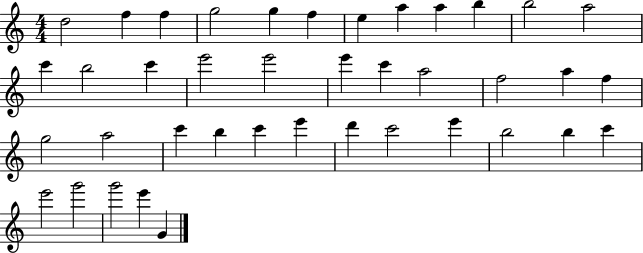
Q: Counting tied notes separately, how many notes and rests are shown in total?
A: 40